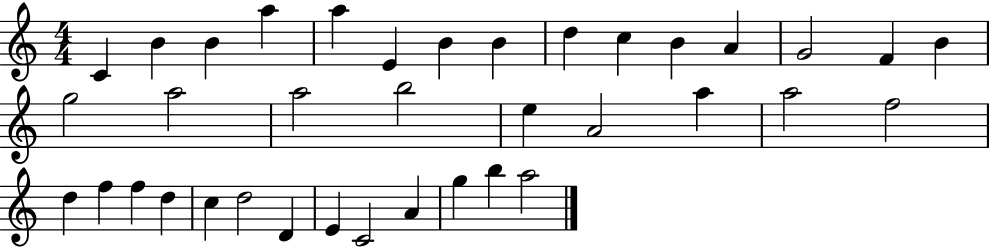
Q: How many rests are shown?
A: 0